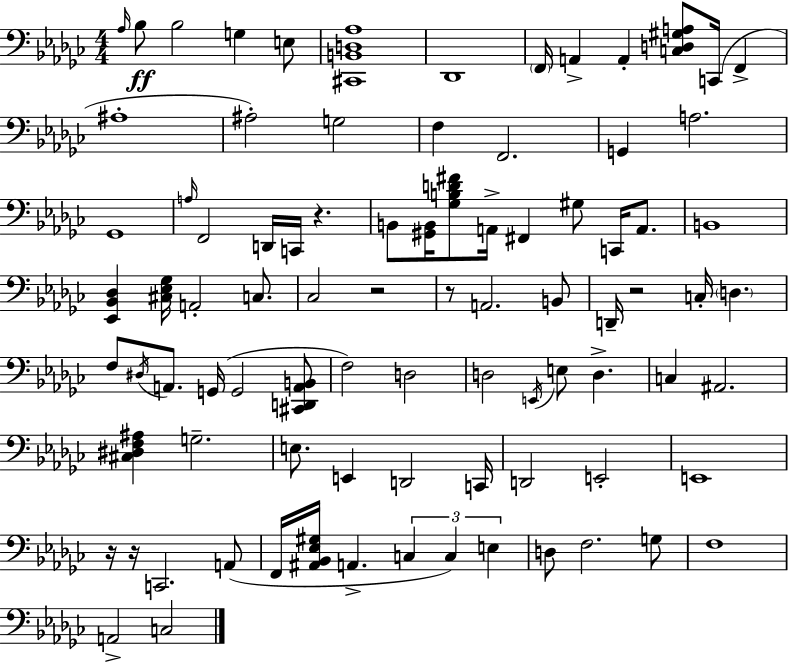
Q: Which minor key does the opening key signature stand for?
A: Eb minor